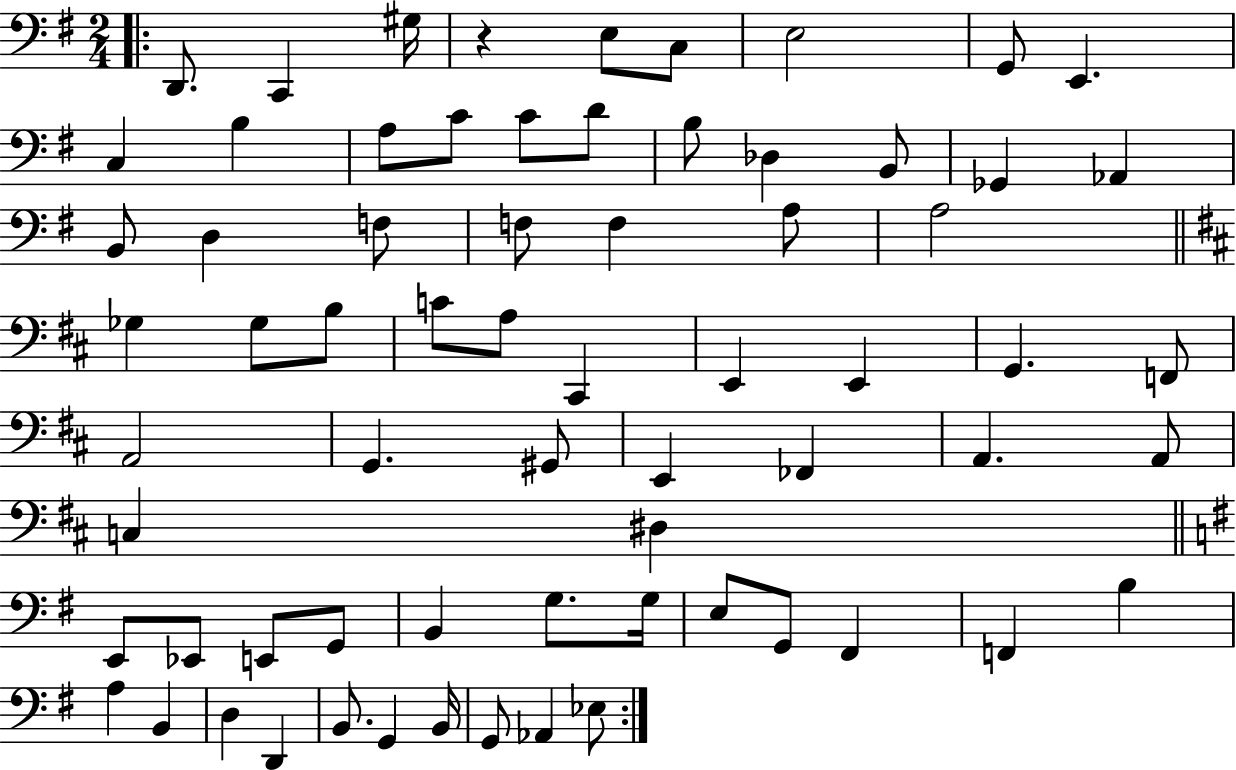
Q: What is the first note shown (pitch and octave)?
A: D2